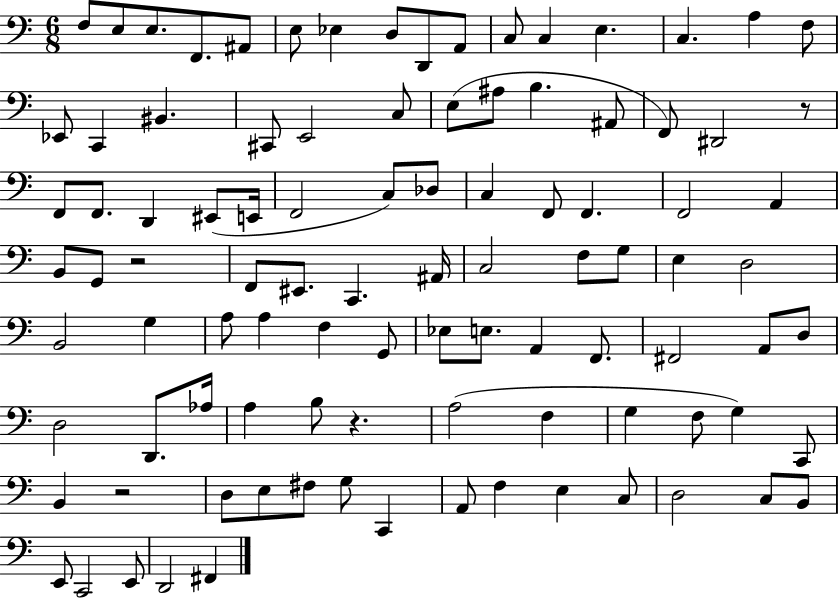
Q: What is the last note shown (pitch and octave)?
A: F#2